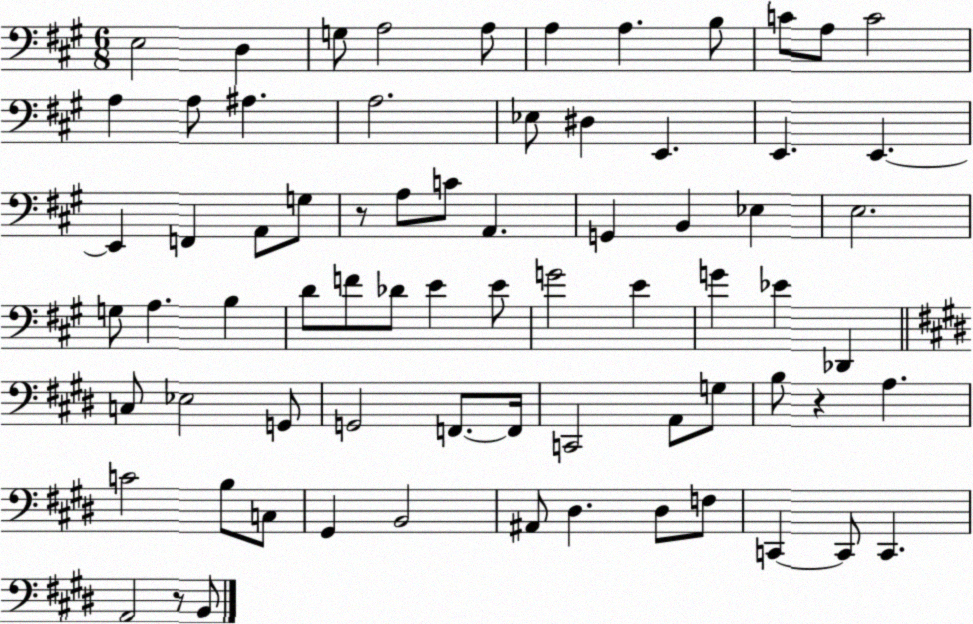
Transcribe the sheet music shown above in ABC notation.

X:1
T:
M:6/8
L:1/8
K:A clef=bass
E,4 D,2 | =G, A,4 A, | A,2 A,3 B, | =C A, =C4 |
A,2 A, ^A,3 | A,6 | _E, ^D,2 =E,,3 | E,,3 E,,3- |
E,,2 =F,,2 A,, =G, | z A, =C A,,3 | =G,,2 B,,2 _E,2 | E,6 |
=G, A,3 B,2 | D =F _D E2 E | =G4 E2 | =G2 _E2 _D,,2 ||
K:E clef=bass
=C, _E,4 =G,, | =G,,4 =F,,3/2- =F,,/2 | =C,,4 A,, =G, | B, z2 A,3 |
=C4 B, =C, | G,,2 B,,4 | ^A,, D,3 D, =F, | =C,,2- =C,, =C,,3 |
A,,4 z B,, |]